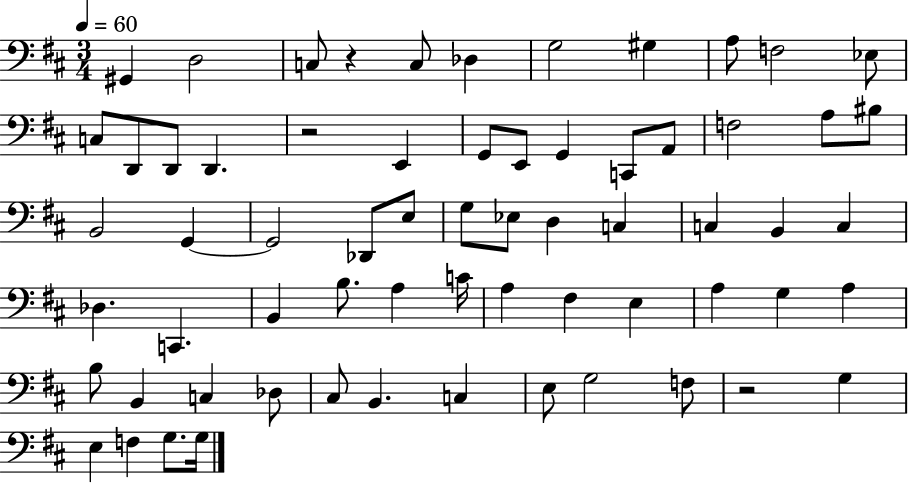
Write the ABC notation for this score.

X:1
T:
M:3/4
L:1/8
Q:1/4=60
K:D clef=bass
^G,,2 D,4 | =C, z2 =C, _D,2 | G,4 ^G,2 | A, =F,4 _E, |
=C, D,, D,, D,,3 | z4 E,,2 | G,, E,, G,,2 =C,, A,, | =F,4 A, ^B, |
B,,4 G,,2- | G,,4 _D,, E, | G, _E, D,2 =C,2 | =C,2 B,,2 =C,2 |
_D,3 =C,,3 | B,,2 B,3/2 A,2 =C/2 | A,2 F,2 E,2 | A,2 G,2 A,2 |
B, B,,2 =C,2 _D, | C, B,,3 =C,2 | E, G,4 =F, | z4 G,2 |
E,2 =F,2 G,3/2 G,/2 |]